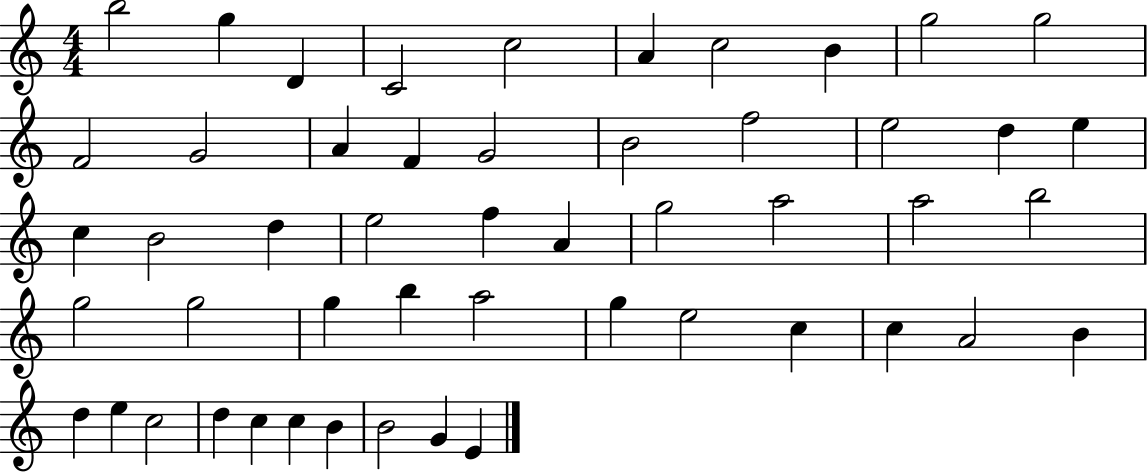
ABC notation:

X:1
T:
M:4/4
L:1/8
K:C
b4 g2 D2 | C4 c4 | A2 c4 B2 | g4 g4 |
F4 G4 | A2 F2 G4 | B4 f4 | e4 d2 e2 |
c2 B4 d2 | e4 f2 A2 | g4 a4 | a4 b4 |
g4 g4 | g2 b2 a4 | g2 e4 c2 | c2 A4 B2 |
d2 e2 c4 | d2 c2 c2 B2 | B4 G2 E2 |]